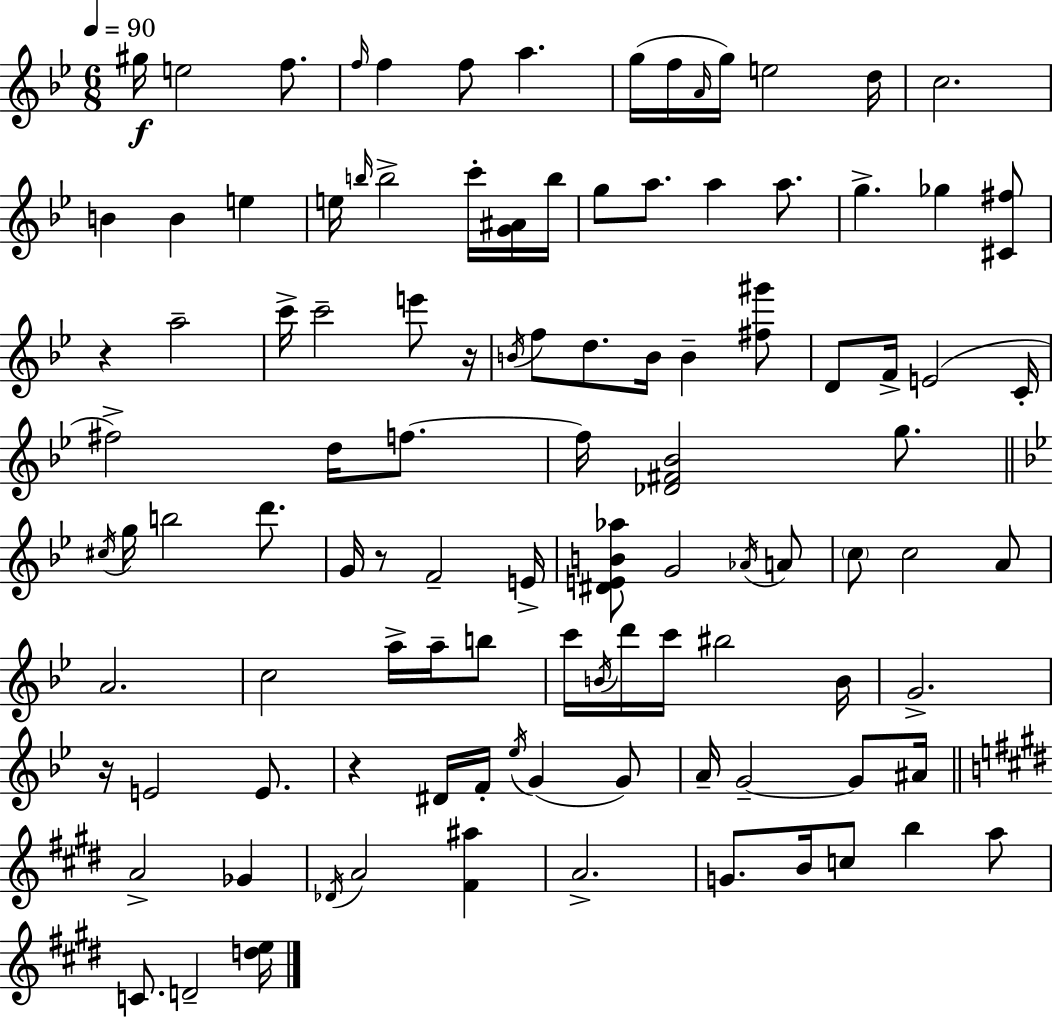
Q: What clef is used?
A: treble